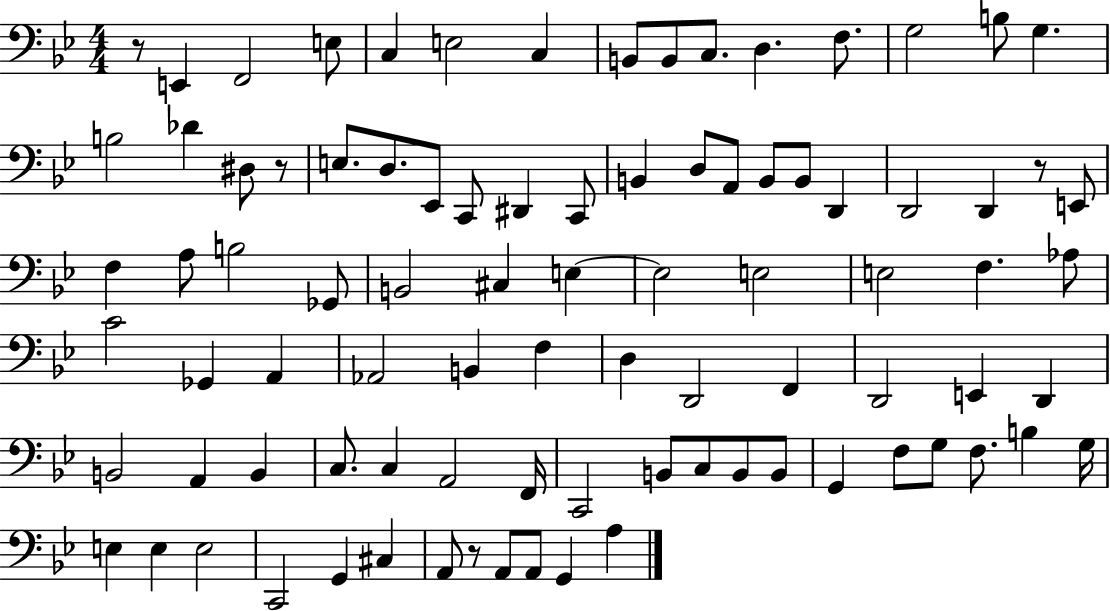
{
  \clef bass
  \numericTimeSignature
  \time 4/4
  \key bes \major
  r8 e,4 f,2 e8 | c4 e2 c4 | b,8 b,8 c8. d4. f8. | g2 b8 g4. | \break b2 des'4 dis8 r8 | e8. d8. ees,8 c,8 dis,4 c,8 | b,4 d8 a,8 b,8 b,8 d,4 | d,2 d,4 r8 e,8 | \break f4 a8 b2 ges,8 | b,2 cis4 e4~ | e2 e2 | e2 f4. aes8 | \break c'2 ges,4 a,4 | aes,2 b,4 f4 | d4 d,2 f,4 | d,2 e,4 d,4 | \break b,2 a,4 b,4 | c8. c4 a,2 f,16 | c,2 b,8 c8 b,8 b,8 | g,4 f8 g8 f8. b4 g16 | \break e4 e4 e2 | c,2 g,4 cis4 | a,8 r8 a,8 a,8 g,4 a4 | \bar "|."
}